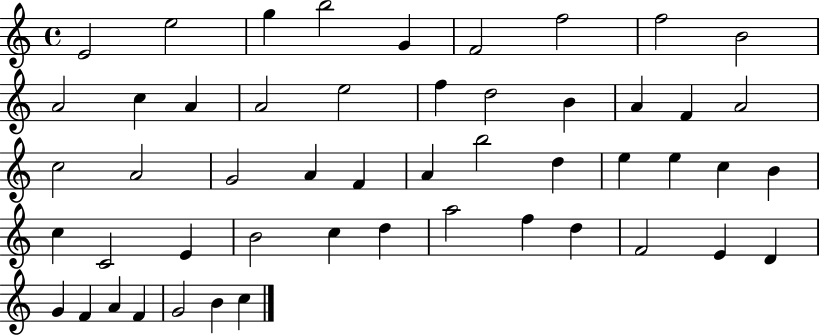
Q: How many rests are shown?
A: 0